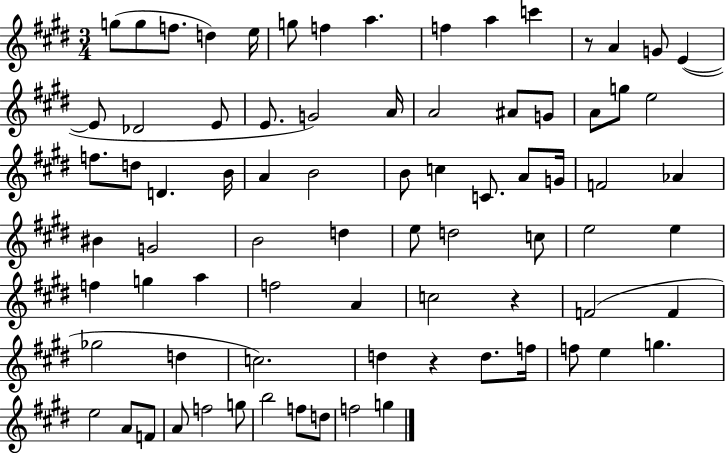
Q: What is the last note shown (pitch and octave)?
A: G5